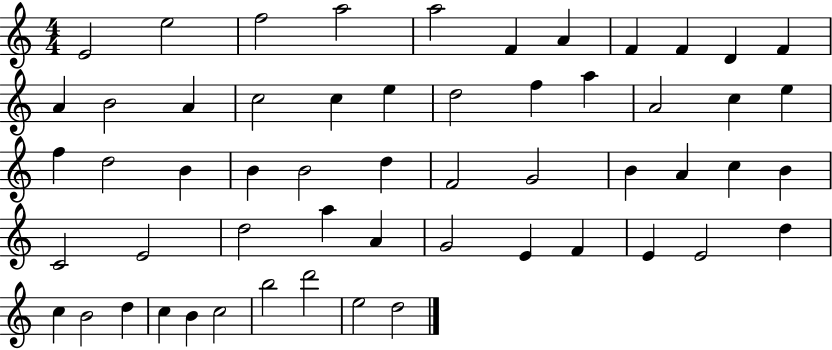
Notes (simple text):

E4/h E5/h F5/h A5/h A5/h F4/q A4/q F4/q F4/q D4/q F4/q A4/q B4/h A4/q C5/h C5/q E5/q D5/h F5/q A5/q A4/h C5/q E5/q F5/q D5/h B4/q B4/q B4/h D5/q F4/h G4/h B4/q A4/q C5/q B4/q C4/h E4/h D5/h A5/q A4/q G4/h E4/q F4/q E4/q E4/h D5/q C5/q B4/h D5/q C5/q B4/q C5/h B5/h D6/h E5/h D5/h